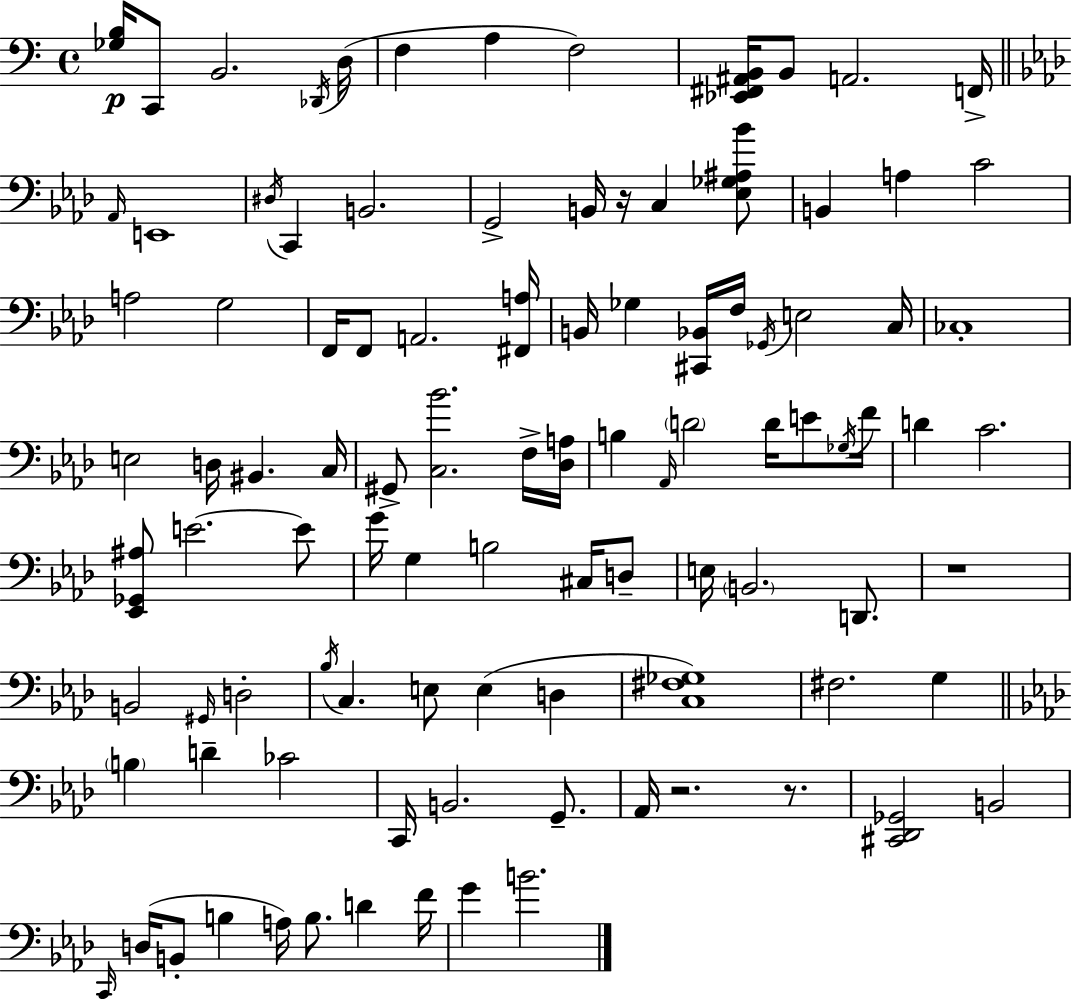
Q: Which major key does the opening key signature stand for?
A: C major